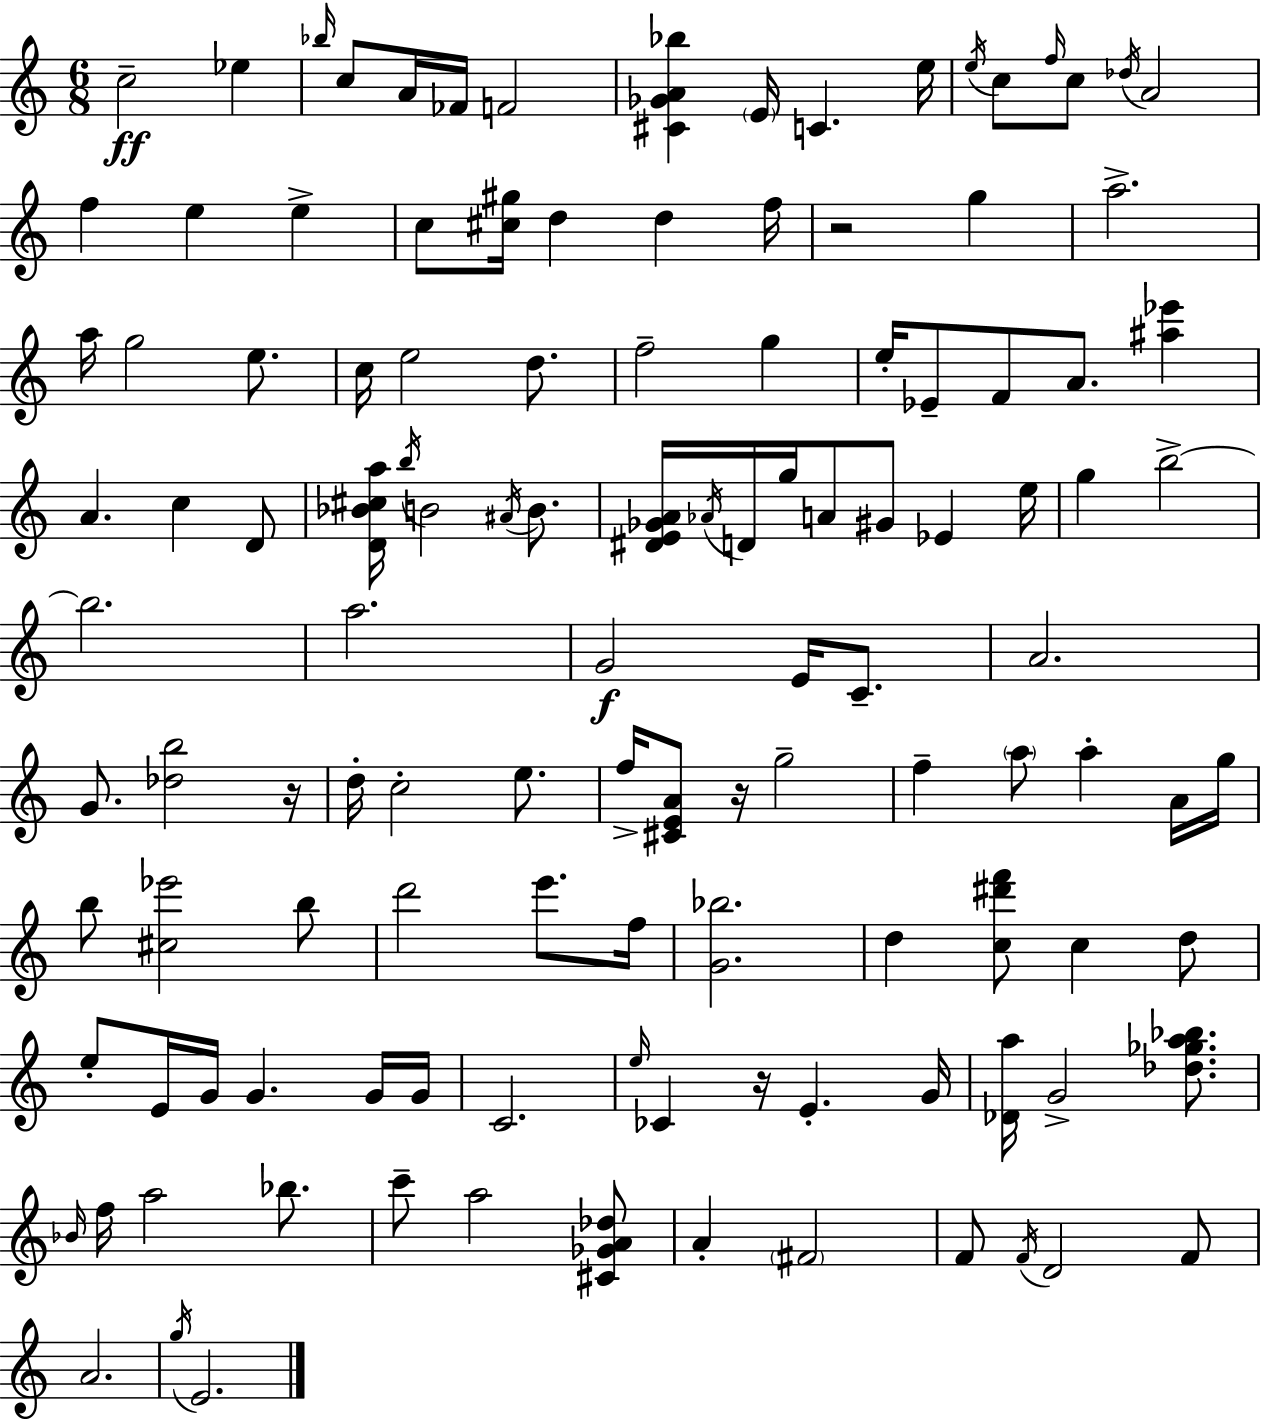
{
  \clef treble
  \numericTimeSignature
  \time 6/8
  \key a \minor
  c''2--\ff ees''4 | \grace { bes''16 } c''8 a'16 fes'16 f'2 | <cis' ges' a' bes''>4 \parenthesize e'16 c'4. e''16 | \acciaccatura { e''16 } c''8 \grace { f''16 } c''8 \acciaccatura { des''16 } a'2 | \break f''4 e''4 e''4-> | c''8 <cis'' gis''>16 d''4 d''4 f''16 | r2 g''4 | a''2.-> | \break a''16 g''2 e''8. | c''16 e''2 d''8. | f''2-- g''4 | e''16-. ees'8-- f'8 a'8. <ais'' ees'''>4 | \break a'4. c''4 d'8 | <d' bes' cis'' a''>16 \acciaccatura { b''16 } b'2 \acciaccatura { ais'16 } b'8. | <dis' e' ges' a'>16 \acciaccatura { aes'16 } d'16 g''16 a'8 gis'8 ees'4 e''16 | g''4 b''2->~ | \break b''2. | a''2. | g'2\f e'16 c'8.-- | a'2. | \break g'8. <des'' b''>2 r16 | d''16-. c''2-. e''8. | f''16-> <cis' e' a'>8 r16 g''2-- | f''4-- \parenthesize a''8 a''4-. a'16 g''16 | \break b''8 <cis'' ees'''>2 b''8 | d'''2 e'''8. f''16 | <g' bes''>2. | d''4 <c'' dis''' f'''>8 c''4 d''8 | \break e''8-. e'16 g'16 g'4. g'16 g'16 | c'2. | \grace { e''16 } ces'4 r16 e'4.-. g'16 | <des' a''>16 g'2-> <des'' ges'' a'' bes''>8. | \break \grace { bes'16 } f''16 a''2 bes''8. | c'''8-- a''2 <cis' ges' a' des''>8 | a'4-. \parenthesize fis'2 | f'8 \acciaccatura { f'16 } d'2 f'8 | \break a'2. | \acciaccatura { g''16 } e'2. | \bar "|."
}